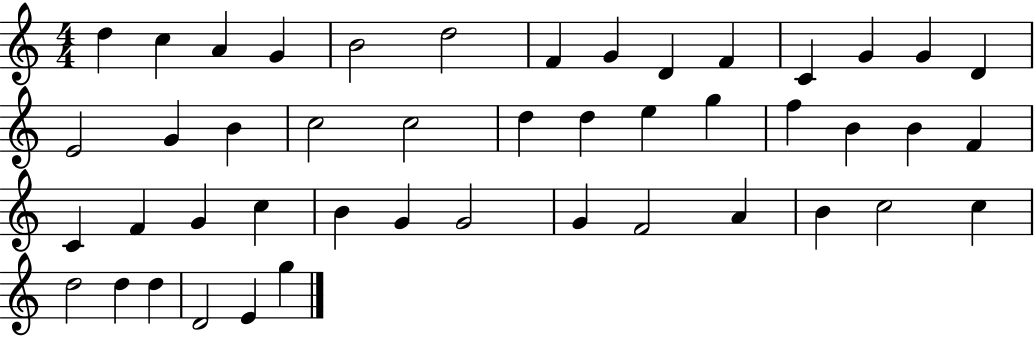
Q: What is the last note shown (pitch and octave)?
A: G5